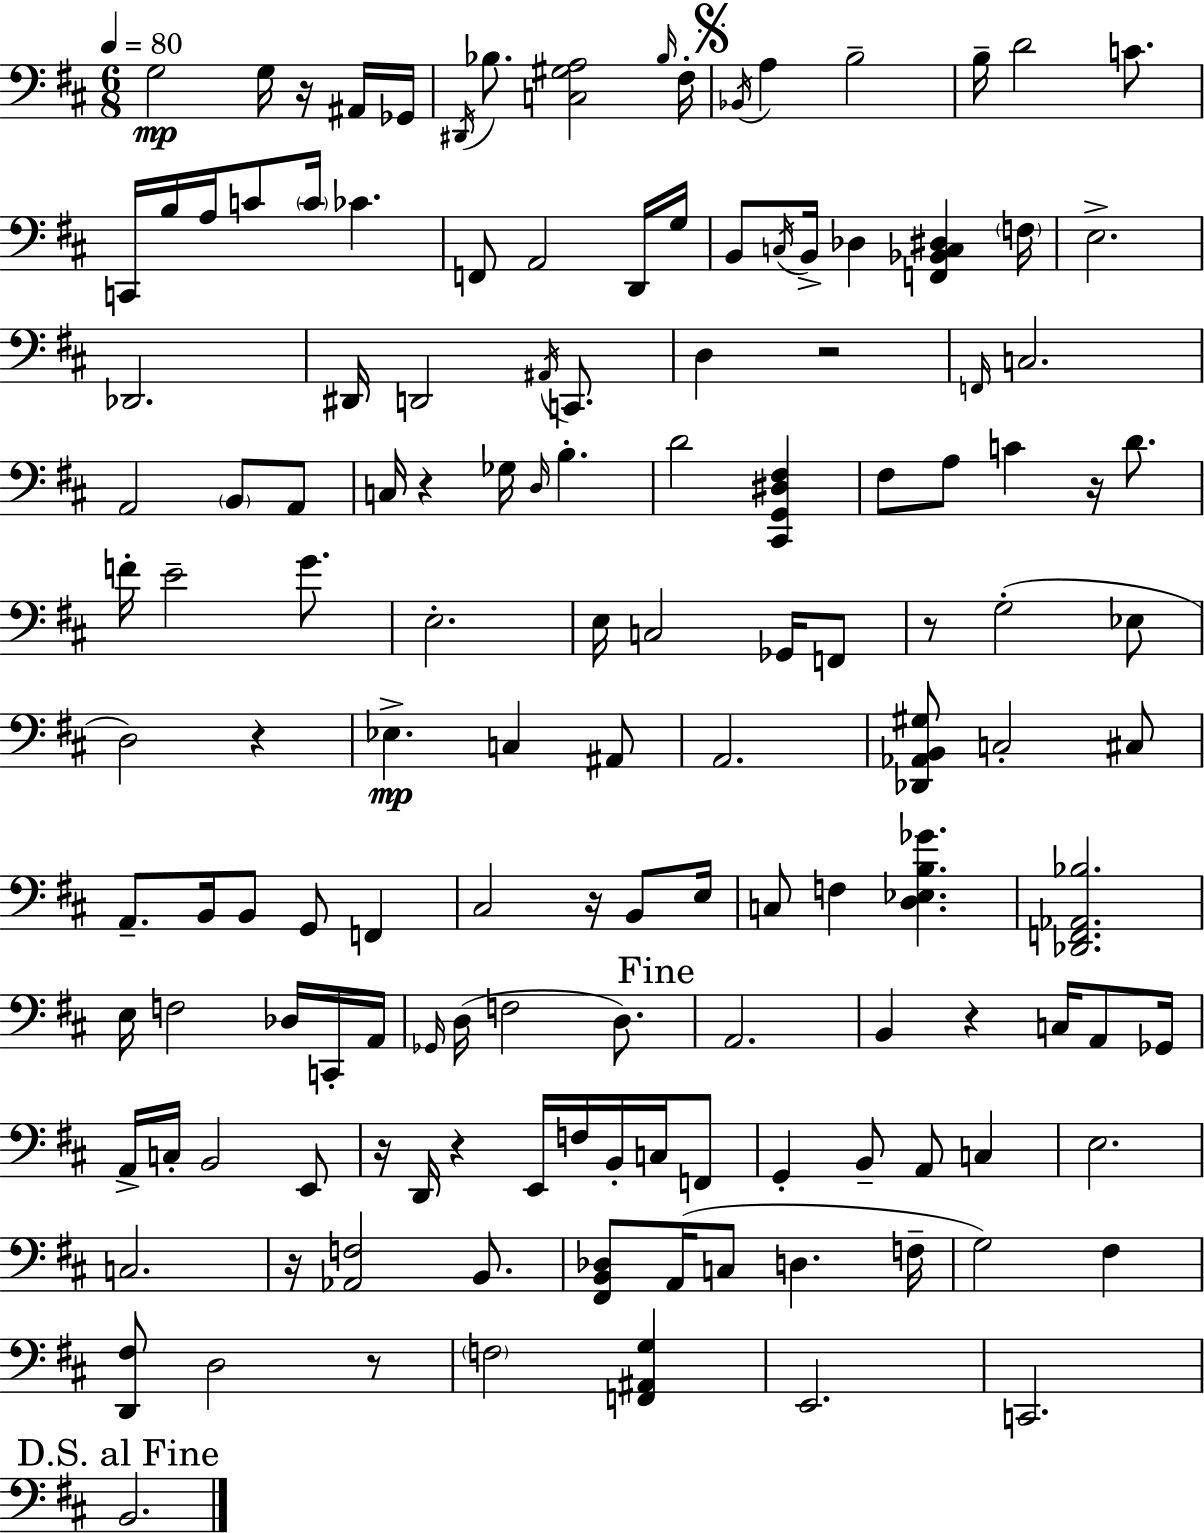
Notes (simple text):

G3/h G3/s R/s A#2/s Gb2/s {D#2/s} Bb3/e. [C3,G#3,A3]/h {Bb3/s} F#3/s {Bb2/s} A3/q B3/h B3/s D4/h C4/e. C2/s B3/s A3/s C4/e C4/s Cb4/q. F2/e A2/h D2/s G3/s B2/e {C3/s} B2/s Db3/q [F2,Bb2,C3,D#3]/q F3/s E3/h. Db2/h. D#2/s D2/h {A#2/s} C2/e. D3/q R/h {F2/s} C3/h. A2/h B2/e A2/e C3/s R/q Gb3/s {D3/s} B3/q. D4/h [C#2,G2,D#3,F#3]/q F#3/e A3/e C4/q R/s D4/e. F4/s E4/h G4/e. E3/h. E3/s C3/h Gb2/s F2/e R/e G3/h Eb3/e D3/h R/q Eb3/q. C3/q A#2/e A2/h. [Db2,Ab2,B2,G#3]/e C3/h C#3/e A2/e. B2/s B2/e G2/e F2/q C#3/h R/s B2/e E3/s C3/e F3/q [D3,Eb3,B3,Gb4]/q. [Db2,F2,Ab2,Bb3]/h. E3/s F3/h Db3/s C2/s A2/s {Gb2/s} D3/s F3/h D3/e. A2/h. B2/q R/q C3/s A2/e Gb2/s A2/s C3/s B2/h E2/e R/s D2/s R/q E2/s F3/s B2/s C3/s F2/e G2/q B2/e A2/e C3/q E3/h. C3/h. R/s [Ab2,F3]/h B2/e. [F#2,B2,Db3]/e A2/s C3/e D3/q. F3/s G3/h F#3/q [D2,F#3]/e D3/h R/e F3/h [F2,A#2,G3]/q E2/h. C2/h. B2/h.